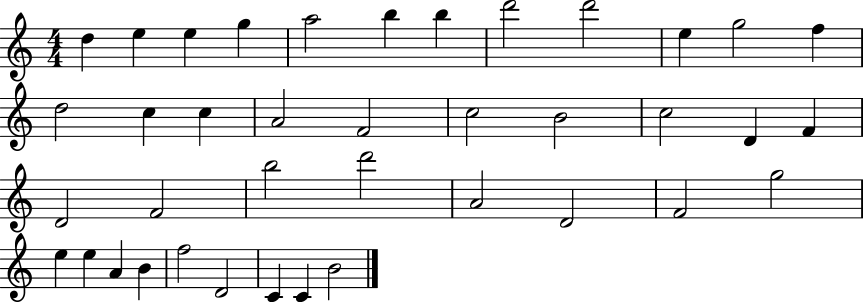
{
  \clef treble
  \numericTimeSignature
  \time 4/4
  \key c \major
  d''4 e''4 e''4 g''4 | a''2 b''4 b''4 | d'''2 d'''2 | e''4 g''2 f''4 | \break d''2 c''4 c''4 | a'2 f'2 | c''2 b'2 | c''2 d'4 f'4 | \break d'2 f'2 | b''2 d'''2 | a'2 d'2 | f'2 g''2 | \break e''4 e''4 a'4 b'4 | f''2 d'2 | c'4 c'4 b'2 | \bar "|."
}